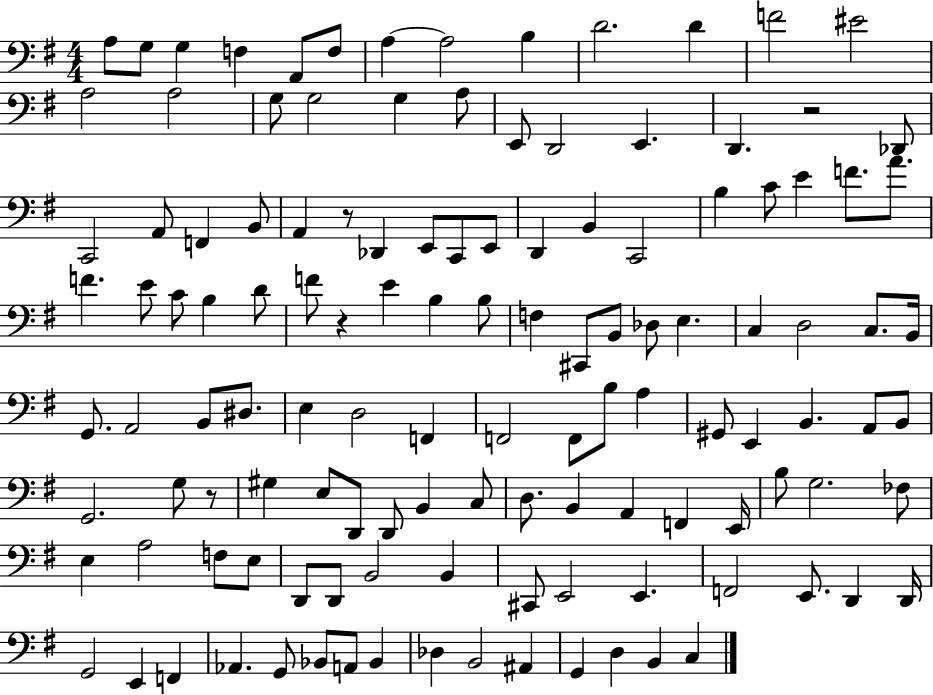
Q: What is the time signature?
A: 4/4